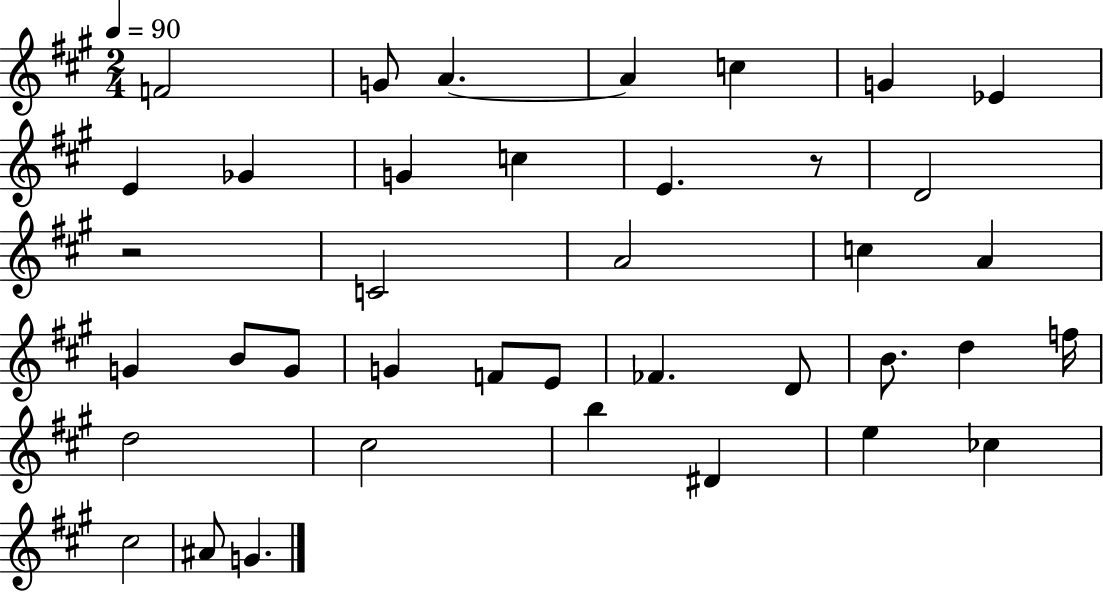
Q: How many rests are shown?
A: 2